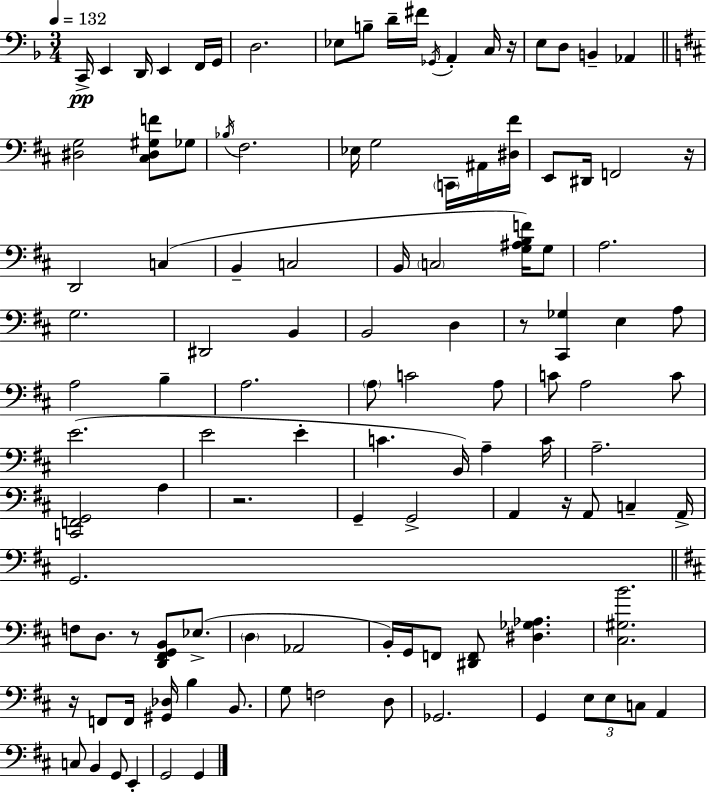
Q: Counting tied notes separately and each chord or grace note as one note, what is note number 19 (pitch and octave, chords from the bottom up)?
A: [D#3,G3]